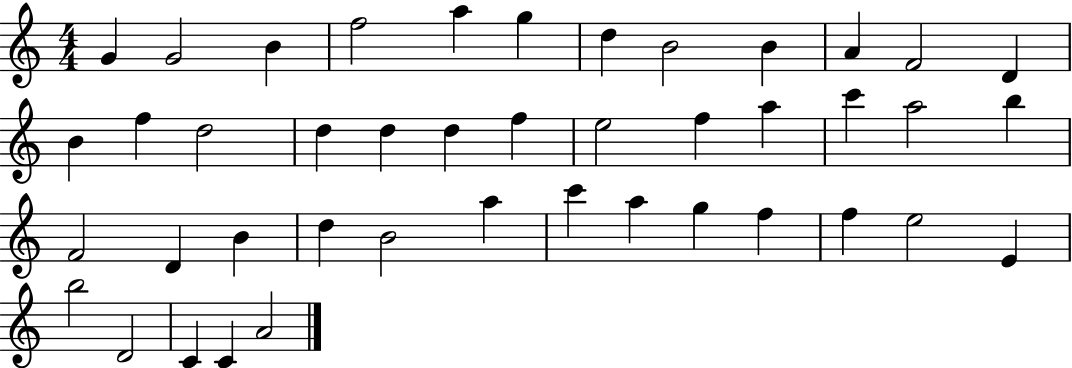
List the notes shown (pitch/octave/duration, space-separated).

G4/q G4/h B4/q F5/h A5/q G5/q D5/q B4/h B4/q A4/q F4/h D4/q B4/q F5/q D5/h D5/q D5/q D5/q F5/q E5/h F5/q A5/q C6/q A5/h B5/q F4/h D4/q B4/q D5/q B4/h A5/q C6/q A5/q G5/q F5/q F5/q E5/h E4/q B5/h D4/h C4/q C4/q A4/h